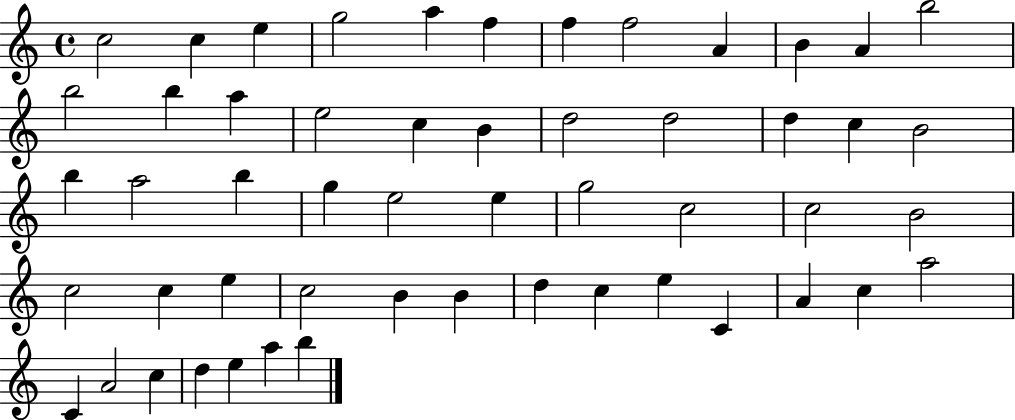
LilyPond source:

{
  \clef treble
  \time 4/4
  \defaultTimeSignature
  \key c \major
  c''2 c''4 e''4 | g''2 a''4 f''4 | f''4 f''2 a'4 | b'4 a'4 b''2 | \break b''2 b''4 a''4 | e''2 c''4 b'4 | d''2 d''2 | d''4 c''4 b'2 | \break b''4 a''2 b''4 | g''4 e''2 e''4 | g''2 c''2 | c''2 b'2 | \break c''2 c''4 e''4 | c''2 b'4 b'4 | d''4 c''4 e''4 c'4 | a'4 c''4 a''2 | \break c'4 a'2 c''4 | d''4 e''4 a''4 b''4 | \bar "|."
}